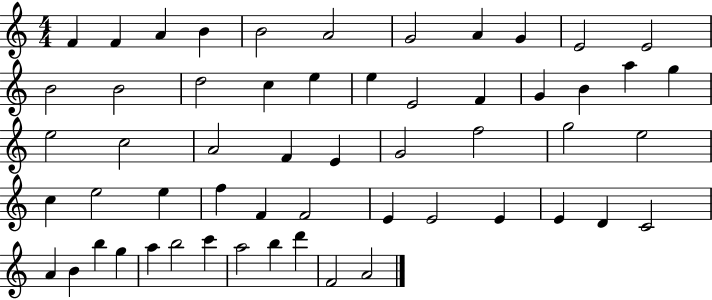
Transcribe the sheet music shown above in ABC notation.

X:1
T:
M:4/4
L:1/8
K:C
F2 F2 A2 B2 | B4 A4 | G4 A2 G2 | E4 E4 |
B4 B4 | d4 c2 e2 | e2 E4 F2 | G2 B2 a2 g2 |
e4 c4 | A4 F2 E2 | G4 f4 | g4 e4 |
c2 e4 e2 | f2 F2 F4 | E2 E4 E2 | E2 D2 C4 |
A2 B2 b2 g2 | a2 b4 c'2 | a4 b2 d'2 | F4 A4 |]